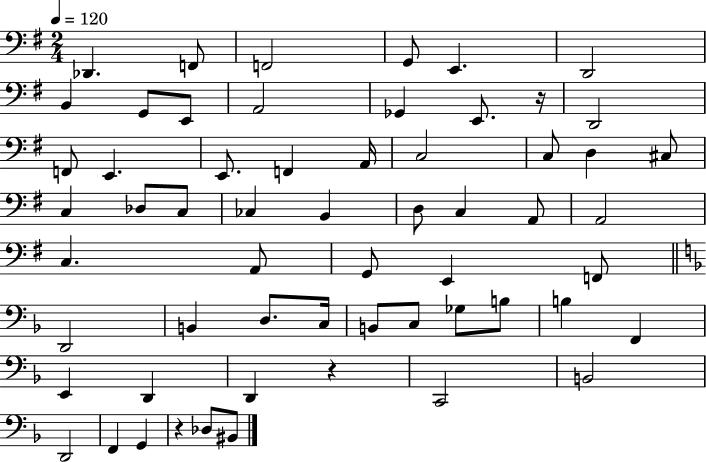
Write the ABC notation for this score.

X:1
T:
M:2/4
L:1/8
Q:1/4=120
K:G clef=bass
_D,,3 =F,, | =F,,4 | G,, E,,3 | D,,4 |
B,,2 G,, E,, | A,,4 | _G,,2 E,,3/2 z/2 | D,,4 |
=F,, E,,3 | E,,3/2 =F,,2 A,,/2 | C,4 | C, D,2 ^C, |
C,2 _D, C, | _C,2 B,,2 | D, C,2 A,, | A,,4 |
C,3 A,, | G,, E,,2 =F,, ||
K:F clef=bass
D,,4 | =B,,2 D,3/2 C,/2 | =B,, C, _G, =B, | =B,2 F,,2 |
E,,2 D,,2 | D,,2 z2 | C,,4 | =B,,4 |
D,,4 | F,,2 G,,2 | z2 _D, ^B,, |]